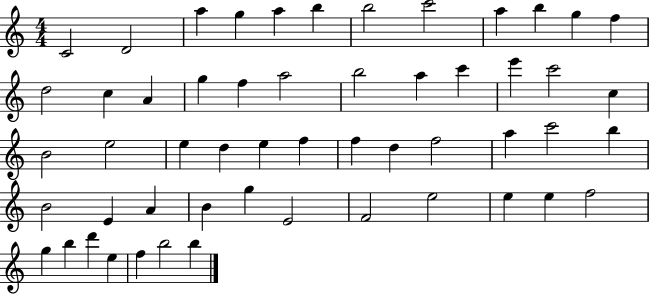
C4/h D4/h A5/q G5/q A5/q B5/q B5/h C6/h A5/q B5/q G5/q F5/q D5/h C5/q A4/q G5/q F5/q A5/h B5/h A5/q C6/q E6/q C6/h C5/q B4/h E5/h E5/q D5/q E5/q F5/q F5/q D5/q F5/h A5/q C6/h B5/q B4/h E4/q A4/q B4/q G5/q E4/h F4/h E5/h E5/q E5/q F5/h G5/q B5/q D6/q E5/q F5/q B5/h B5/q